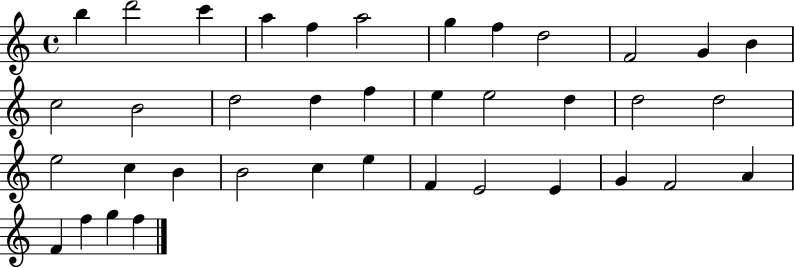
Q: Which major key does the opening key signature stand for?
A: C major